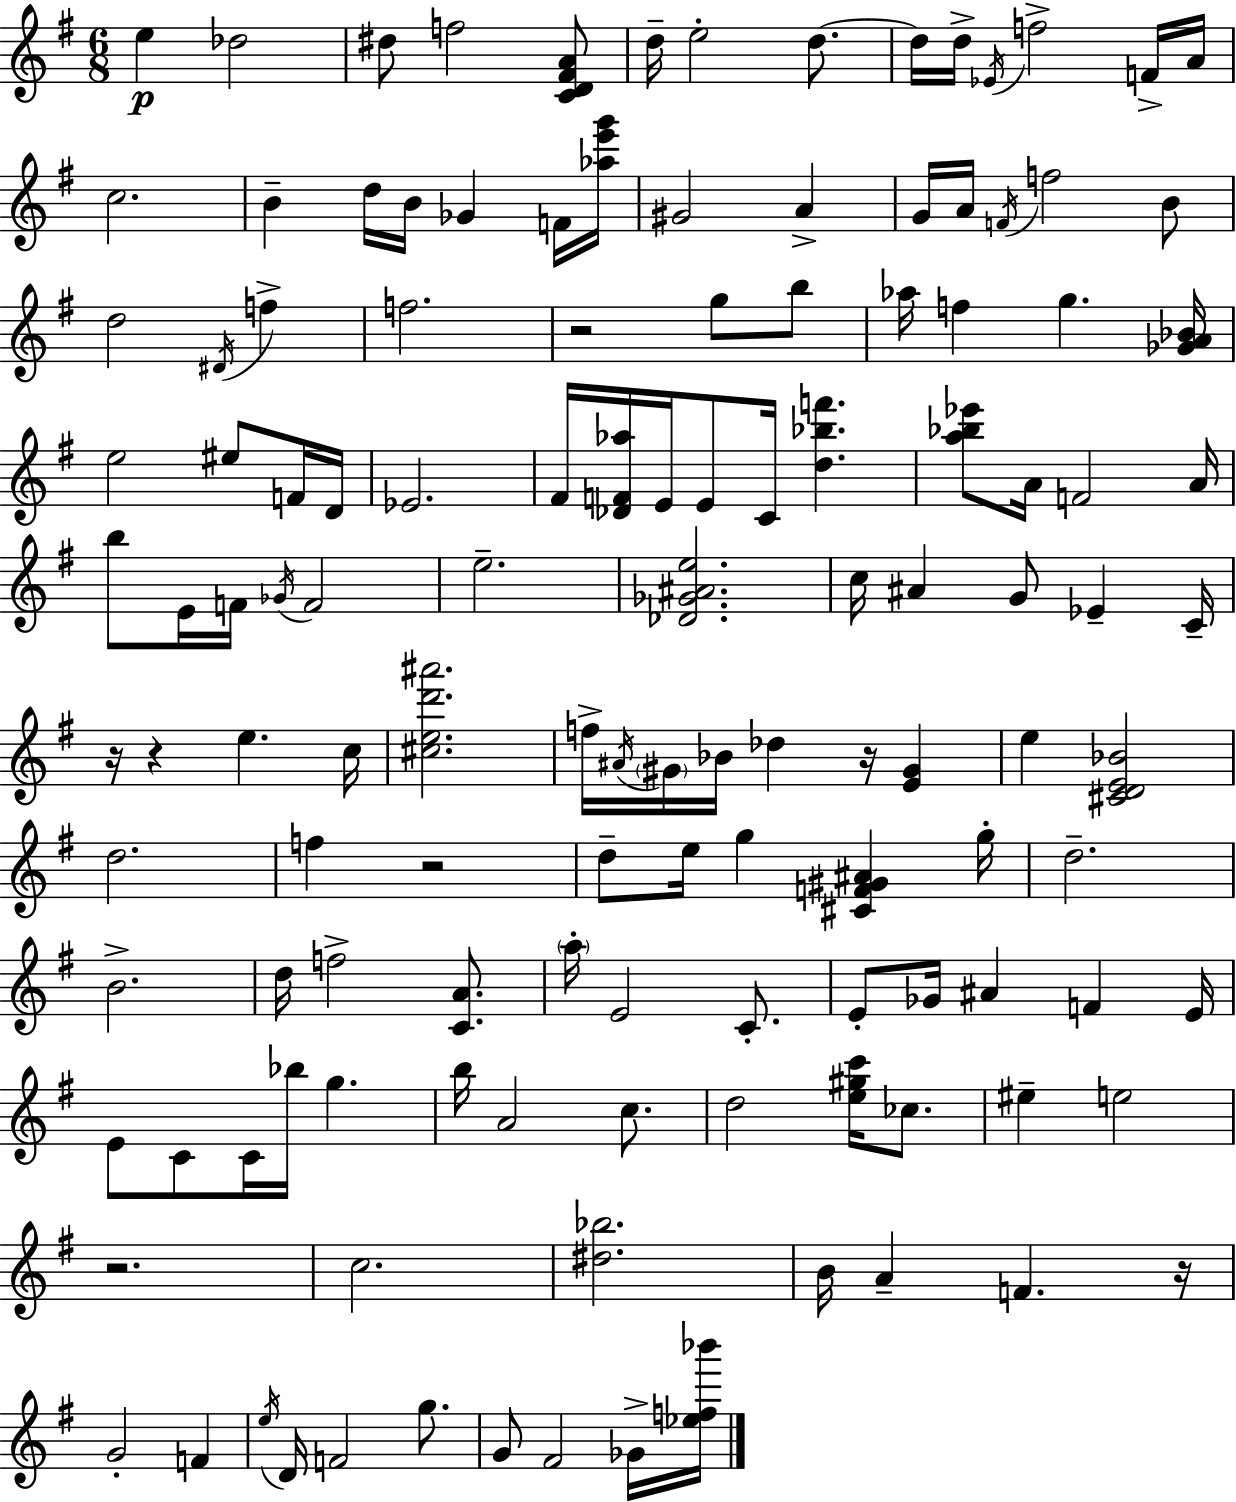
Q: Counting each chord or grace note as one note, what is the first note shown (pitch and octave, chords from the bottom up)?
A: E5